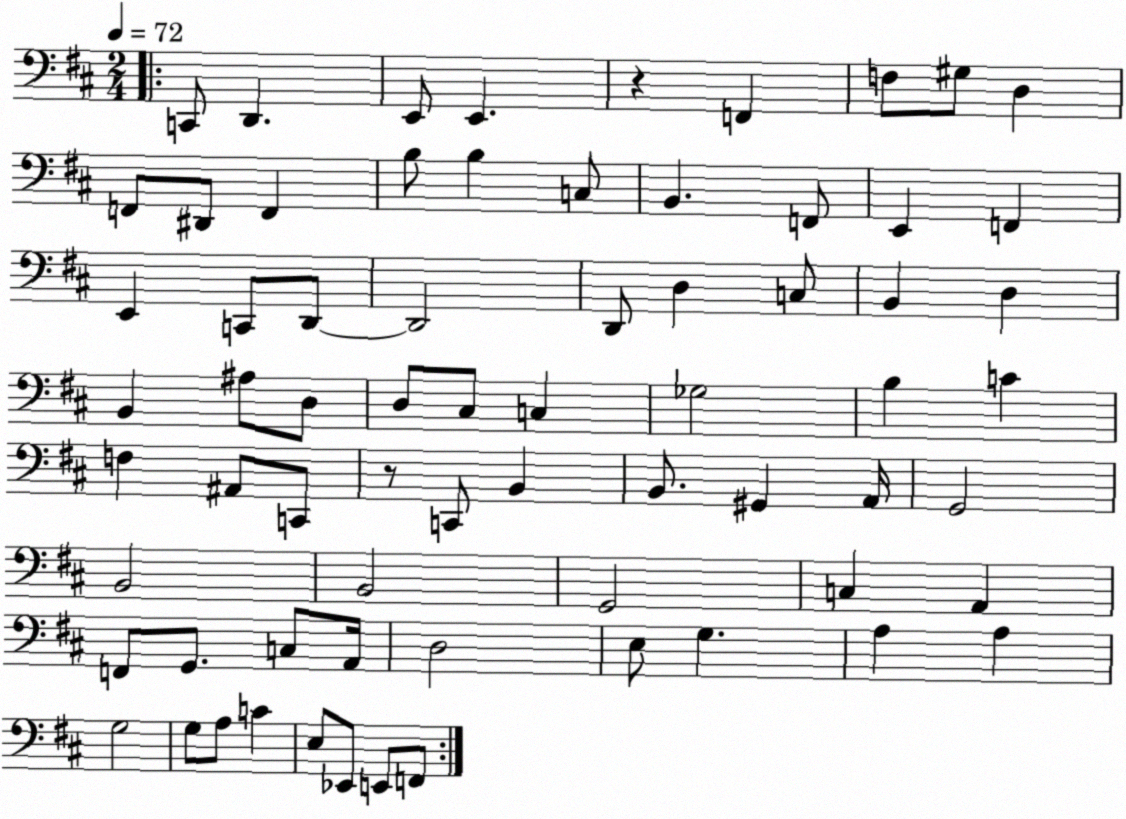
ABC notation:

X:1
T:
M:2/4
L:1/8
Q:1/4=72
K:D clef=bass
|: =C,, D,,3 | E,, E,,3 | z2 =F,,2 | =F, ^G, D,2 |
=F,, ^D,, =F,,2 | B, B,2 =C, | B,,3 =F,, | E,,2 =F,,2 |
E,,2 =C,, D,,- | D,,4 | D,, D,2 =C, | B,,2 D,2 |
B,,2 ^A, D, | D, C, =C,2 | _G,4 | B,2 =C2 |
=F,2 ^A,, =C,, | z =C,, B,,2 | B,,3/2 ^G,,2 A,,/2 | G,,4 |
B,,4 | B,,4 | G,,4 | =C,2 A,,2 |
=F,, G,,3/2 =C, A,,/2 | D,4 | E, G,3 | A,2 A,2 |
G,4 | G, A, =C2 | E, _E,, =E,, =F,, :|